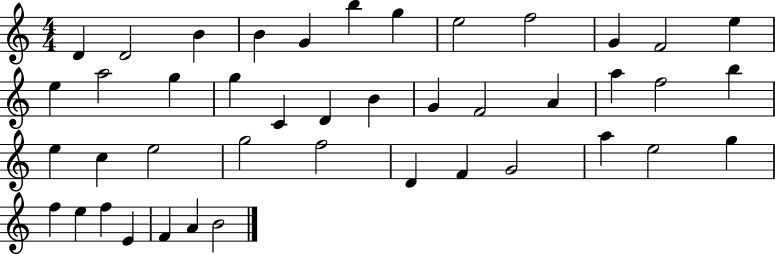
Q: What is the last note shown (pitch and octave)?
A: B4